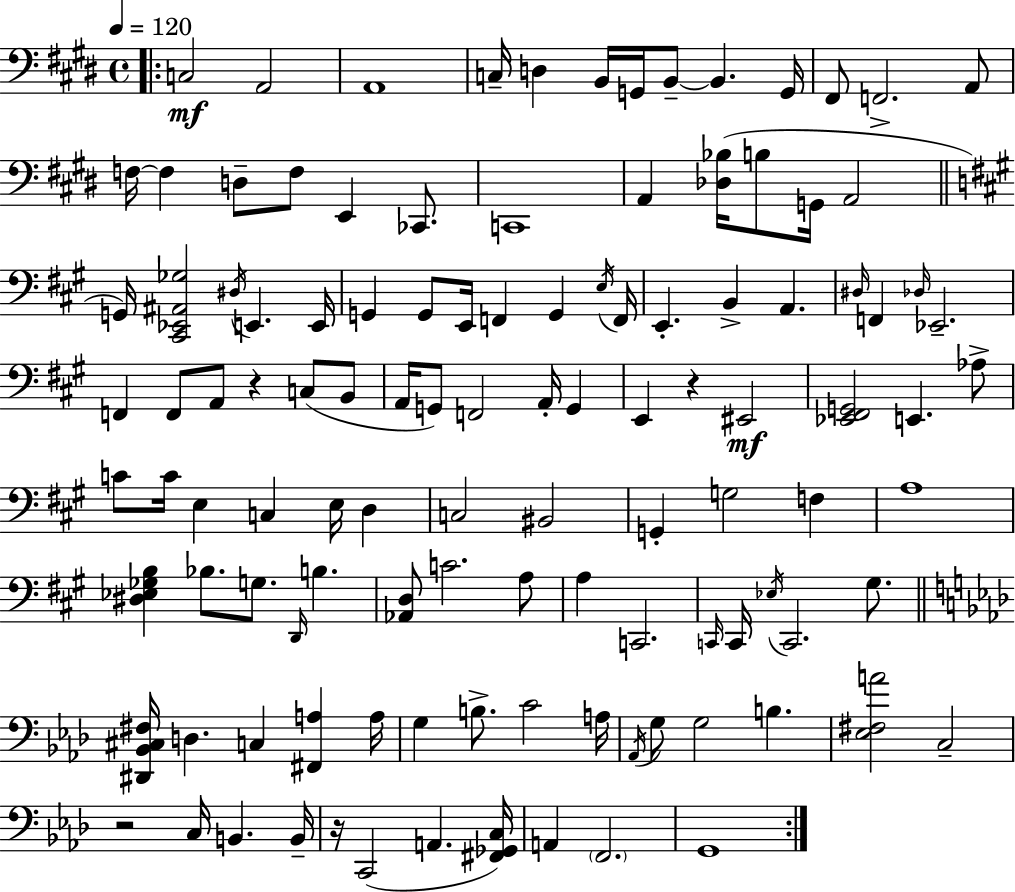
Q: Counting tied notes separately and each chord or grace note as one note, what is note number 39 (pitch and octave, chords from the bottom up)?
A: B2